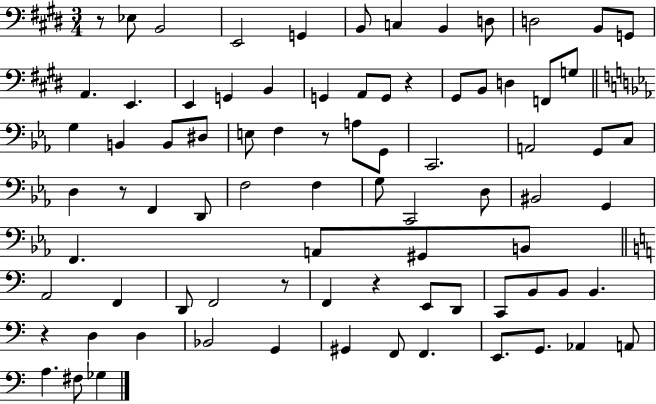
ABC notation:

X:1
T:
M:3/4
L:1/8
K:E clef=bass
z _E, B,,4 | E,,4 =G,,2 | B,, =C,2 B,,2 =D, | =D,4 B,, =G,, |
A,,3 E,,3 | E,,2 =G,,2 B,,2 | =G,,2 A,, =G,, z2 | G,, B,, =D,2 =F,, =G, ||
K:Eb clef=bass
G,2 =B,,2 =B,, ^D, | =E, F,2 z =A, G,, | C,,6 | =A,,4 G,, C, |
D,2 z F,,2 D,, | F,4 F,2 | G, C,,4 D, | ^B,,4 G,,2 |
F,,3 =A,, ^G,, =B,, ||
K:C clef=bass
A,,4 F,,2 | D,, F,,4 z | F,,2 z2 E,, D,, | C,, B,, B,, B,,3 |
z2 D,2 D,2 | _B,,4 G,,2 | ^G,,2 F,, F,,3 | E,,3/2 G,,3/2 _A,,2 =A,, |
A,3 ^F, _G,2 |]